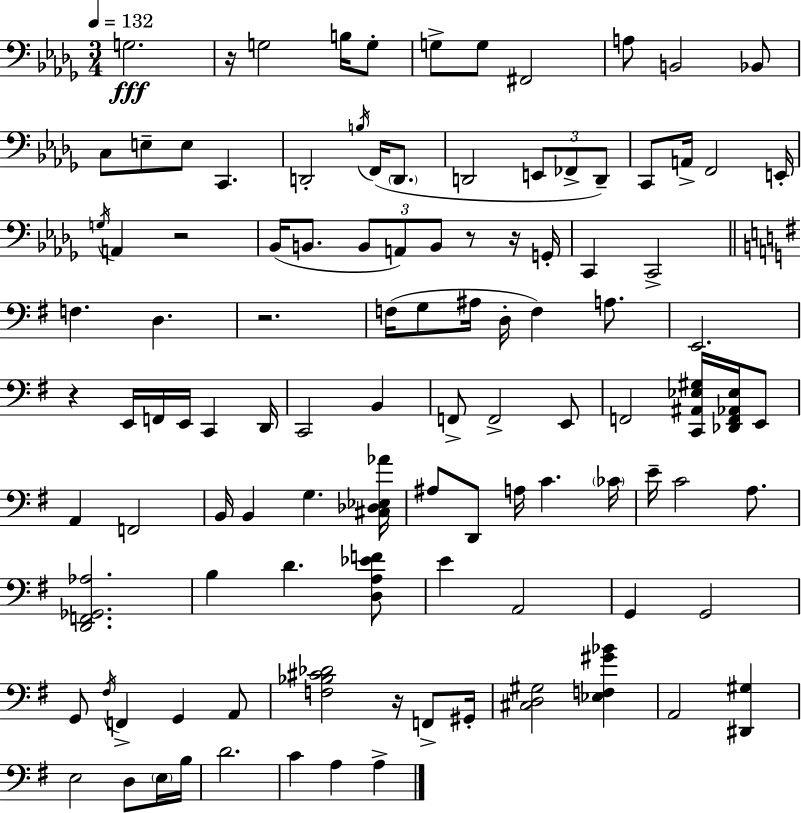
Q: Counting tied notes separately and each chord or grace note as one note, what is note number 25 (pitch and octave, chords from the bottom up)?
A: F2